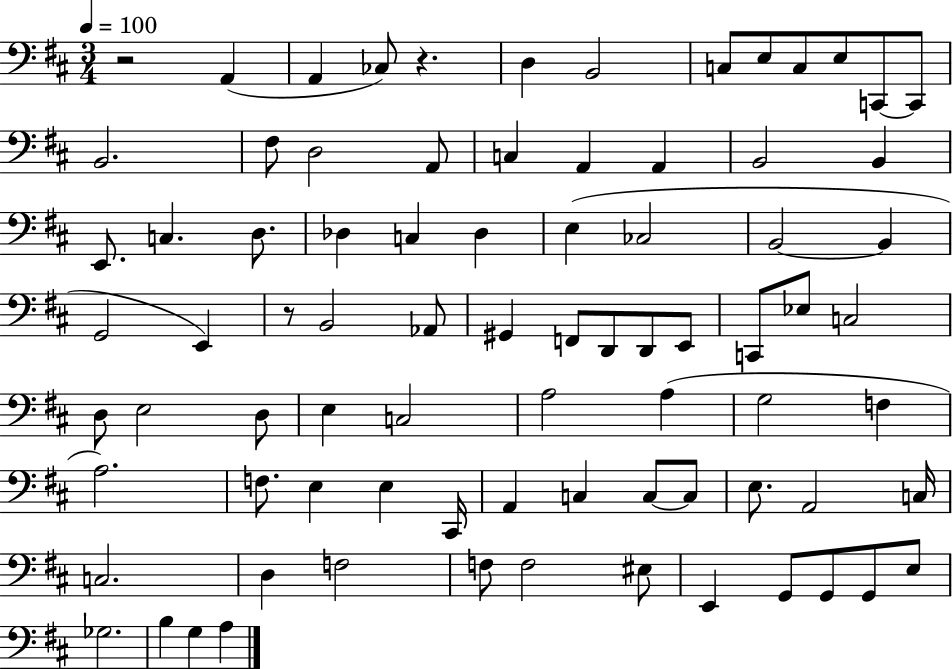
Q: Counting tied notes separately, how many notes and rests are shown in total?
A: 81